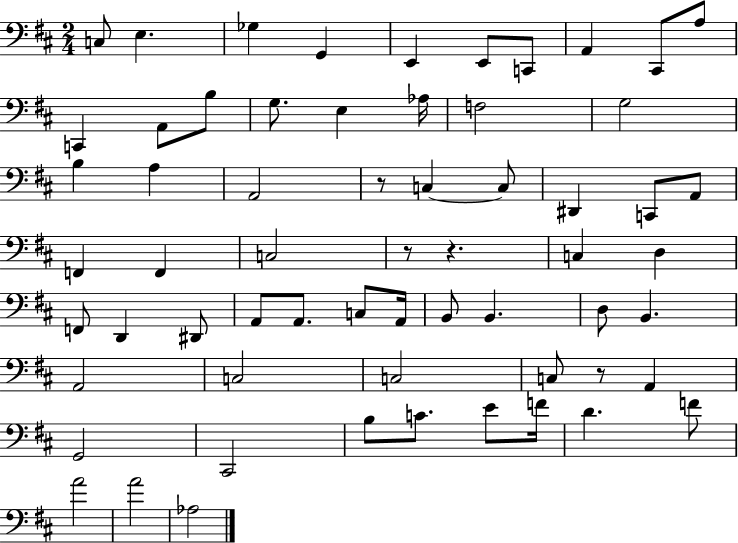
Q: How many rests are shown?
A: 4